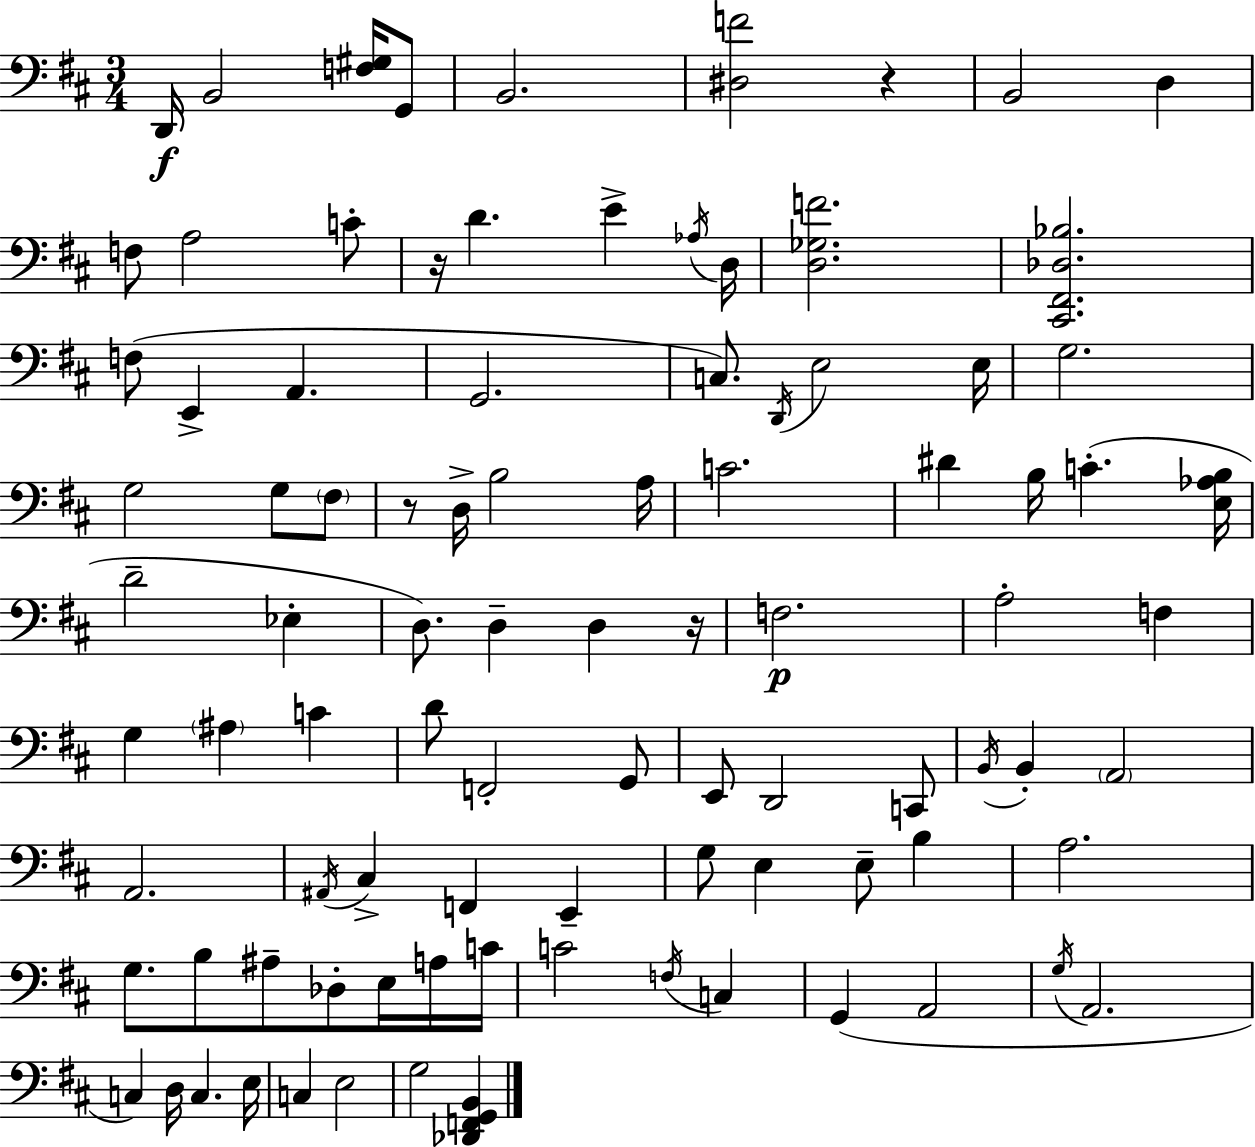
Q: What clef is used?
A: bass